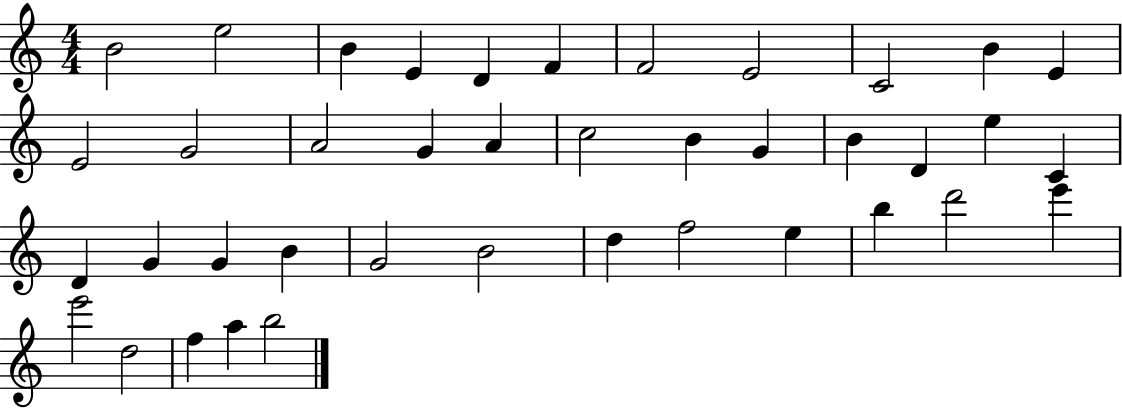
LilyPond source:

{
  \clef treble
  \numericTimeSignature
  \time 4/4
  \key c \major
  b'2 e''2 | b'4 e'4 d'4 f'4 | f'2 e'2 | c'2 b'4 e'4 | \break e'2 g'2 | a'2 g'4 a'4 | c''2 b'4 g'4 | b'4 d'4 e''4 c'4 | \break d'4 g'4 g'4 b'4 | g'2 b'2 | d''4 f''2 e''4 | b''4 d'''2 e'''4 | \break e'''2 d''2 | f''4 a''4 b''2 | \bar "|."
}